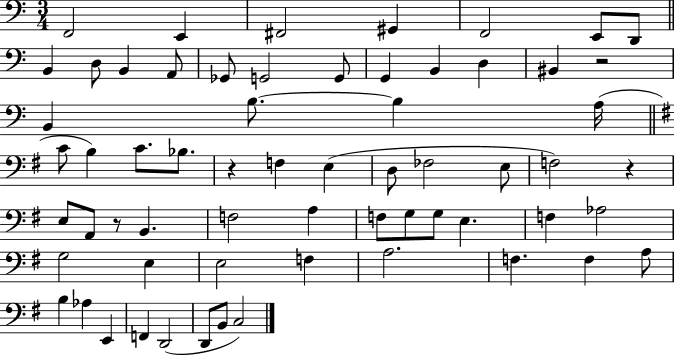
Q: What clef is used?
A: bass